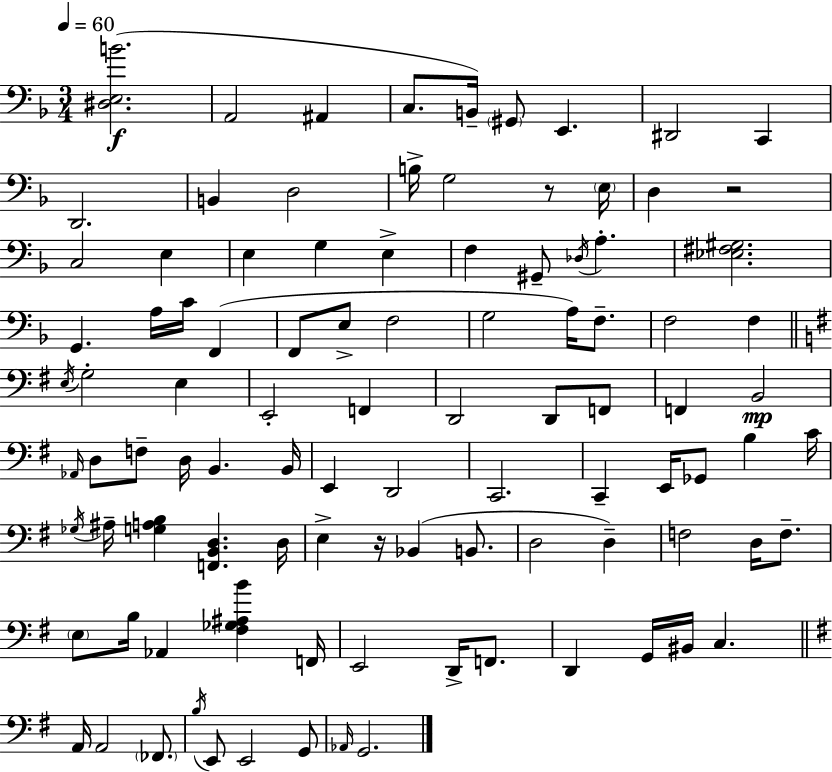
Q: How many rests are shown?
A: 3